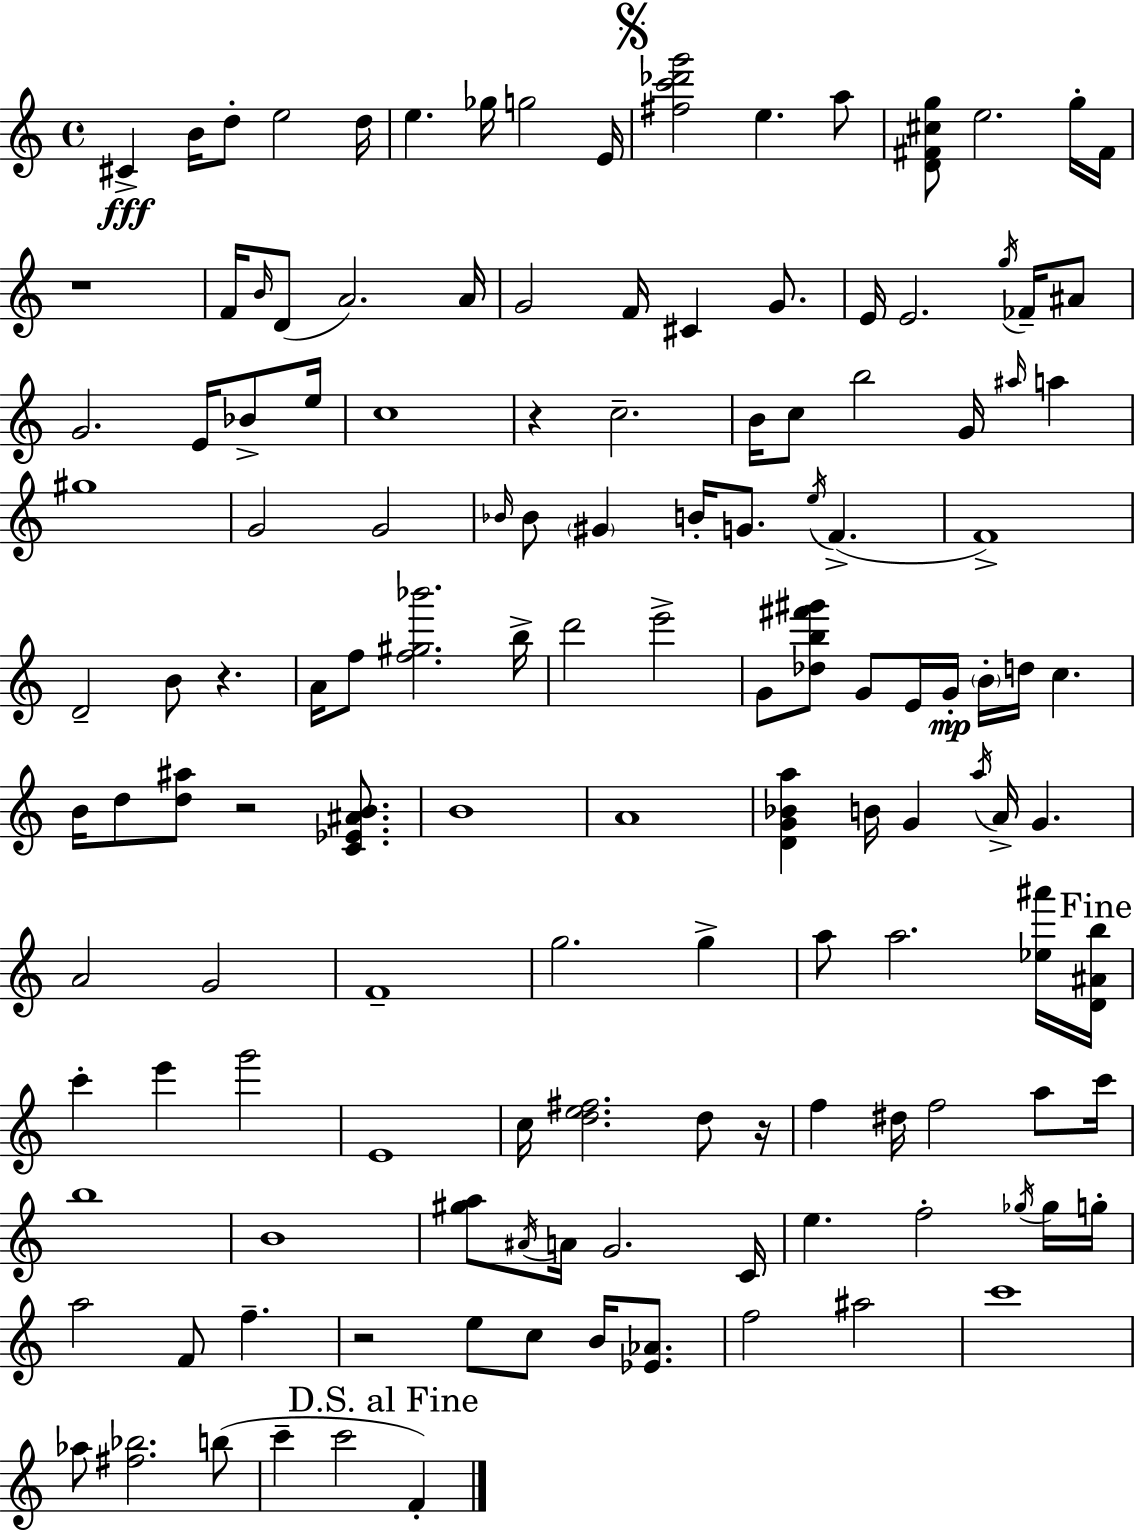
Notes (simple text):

C#4/q B4/s D5/e E5/h D5/s E5/q. Gb5/s G5/h E4/s [F#5,C6,Db6,G6]/h E5/q. A5/e [D4,F#4,C#5,G5]/e E5/h. G5/s F#4/s R/w F4/s {B4/s} D4/e A4/h. A4/s G4/h F4/s C#4/q G4/e. E4/s E4/h. {G5/s} Fb4/s A#4/e G4/h. E4/s Bb4/e E5/s C5/w R/q C5/h. B4/s C5/e B5/h G4/s {A#5/s} A5/q G#5/w G4/h G4/h {Bb4/s} Bb4/e G#4/q B4/s G4/e. {E5/s} F4/q. F4/w D4/h B4/e R/q. A4/s F5/e [F5,G#5,Bb6]/h. B5/s D6/h E6/h G4/e [Db5,B5,F#6,G#6]/e G4/e E4/s G4/s B4/s D5/s C5/q. B4/s D5/e [D5,A#5]/e R/h [C4,Eb4,A#4,B4]/e. B4/w A4/w [D4,G4,Bb4,A5]/q B4/s G4/q {A5/s} A4/s G4/q. A4/h G4/h F4/w G5/h. G5/q A5/e A5/h. [Eb5,A#6]/s [D4,A#4,B5]/s C6/q E6/q G6/h E4/w C5/s [D5,E5,F#5]/h. D5/e R/s F5/q D#5/s F5/h A5/e C6/s B5/w B4/w [G#5,A5]/e {A#4/s} A4/s G4/h. C4/s E5/q. F5/h {Gb5/s} Gb5/s G5/s A5/h F4/e F5/q. R/h E5/e C5/e B4/s [Eb4,Ab4]/e. F5/h A#5/h C6/w Ab5/e [F#5,Bb5]/h. B5/e C6/q C6/h F4/q